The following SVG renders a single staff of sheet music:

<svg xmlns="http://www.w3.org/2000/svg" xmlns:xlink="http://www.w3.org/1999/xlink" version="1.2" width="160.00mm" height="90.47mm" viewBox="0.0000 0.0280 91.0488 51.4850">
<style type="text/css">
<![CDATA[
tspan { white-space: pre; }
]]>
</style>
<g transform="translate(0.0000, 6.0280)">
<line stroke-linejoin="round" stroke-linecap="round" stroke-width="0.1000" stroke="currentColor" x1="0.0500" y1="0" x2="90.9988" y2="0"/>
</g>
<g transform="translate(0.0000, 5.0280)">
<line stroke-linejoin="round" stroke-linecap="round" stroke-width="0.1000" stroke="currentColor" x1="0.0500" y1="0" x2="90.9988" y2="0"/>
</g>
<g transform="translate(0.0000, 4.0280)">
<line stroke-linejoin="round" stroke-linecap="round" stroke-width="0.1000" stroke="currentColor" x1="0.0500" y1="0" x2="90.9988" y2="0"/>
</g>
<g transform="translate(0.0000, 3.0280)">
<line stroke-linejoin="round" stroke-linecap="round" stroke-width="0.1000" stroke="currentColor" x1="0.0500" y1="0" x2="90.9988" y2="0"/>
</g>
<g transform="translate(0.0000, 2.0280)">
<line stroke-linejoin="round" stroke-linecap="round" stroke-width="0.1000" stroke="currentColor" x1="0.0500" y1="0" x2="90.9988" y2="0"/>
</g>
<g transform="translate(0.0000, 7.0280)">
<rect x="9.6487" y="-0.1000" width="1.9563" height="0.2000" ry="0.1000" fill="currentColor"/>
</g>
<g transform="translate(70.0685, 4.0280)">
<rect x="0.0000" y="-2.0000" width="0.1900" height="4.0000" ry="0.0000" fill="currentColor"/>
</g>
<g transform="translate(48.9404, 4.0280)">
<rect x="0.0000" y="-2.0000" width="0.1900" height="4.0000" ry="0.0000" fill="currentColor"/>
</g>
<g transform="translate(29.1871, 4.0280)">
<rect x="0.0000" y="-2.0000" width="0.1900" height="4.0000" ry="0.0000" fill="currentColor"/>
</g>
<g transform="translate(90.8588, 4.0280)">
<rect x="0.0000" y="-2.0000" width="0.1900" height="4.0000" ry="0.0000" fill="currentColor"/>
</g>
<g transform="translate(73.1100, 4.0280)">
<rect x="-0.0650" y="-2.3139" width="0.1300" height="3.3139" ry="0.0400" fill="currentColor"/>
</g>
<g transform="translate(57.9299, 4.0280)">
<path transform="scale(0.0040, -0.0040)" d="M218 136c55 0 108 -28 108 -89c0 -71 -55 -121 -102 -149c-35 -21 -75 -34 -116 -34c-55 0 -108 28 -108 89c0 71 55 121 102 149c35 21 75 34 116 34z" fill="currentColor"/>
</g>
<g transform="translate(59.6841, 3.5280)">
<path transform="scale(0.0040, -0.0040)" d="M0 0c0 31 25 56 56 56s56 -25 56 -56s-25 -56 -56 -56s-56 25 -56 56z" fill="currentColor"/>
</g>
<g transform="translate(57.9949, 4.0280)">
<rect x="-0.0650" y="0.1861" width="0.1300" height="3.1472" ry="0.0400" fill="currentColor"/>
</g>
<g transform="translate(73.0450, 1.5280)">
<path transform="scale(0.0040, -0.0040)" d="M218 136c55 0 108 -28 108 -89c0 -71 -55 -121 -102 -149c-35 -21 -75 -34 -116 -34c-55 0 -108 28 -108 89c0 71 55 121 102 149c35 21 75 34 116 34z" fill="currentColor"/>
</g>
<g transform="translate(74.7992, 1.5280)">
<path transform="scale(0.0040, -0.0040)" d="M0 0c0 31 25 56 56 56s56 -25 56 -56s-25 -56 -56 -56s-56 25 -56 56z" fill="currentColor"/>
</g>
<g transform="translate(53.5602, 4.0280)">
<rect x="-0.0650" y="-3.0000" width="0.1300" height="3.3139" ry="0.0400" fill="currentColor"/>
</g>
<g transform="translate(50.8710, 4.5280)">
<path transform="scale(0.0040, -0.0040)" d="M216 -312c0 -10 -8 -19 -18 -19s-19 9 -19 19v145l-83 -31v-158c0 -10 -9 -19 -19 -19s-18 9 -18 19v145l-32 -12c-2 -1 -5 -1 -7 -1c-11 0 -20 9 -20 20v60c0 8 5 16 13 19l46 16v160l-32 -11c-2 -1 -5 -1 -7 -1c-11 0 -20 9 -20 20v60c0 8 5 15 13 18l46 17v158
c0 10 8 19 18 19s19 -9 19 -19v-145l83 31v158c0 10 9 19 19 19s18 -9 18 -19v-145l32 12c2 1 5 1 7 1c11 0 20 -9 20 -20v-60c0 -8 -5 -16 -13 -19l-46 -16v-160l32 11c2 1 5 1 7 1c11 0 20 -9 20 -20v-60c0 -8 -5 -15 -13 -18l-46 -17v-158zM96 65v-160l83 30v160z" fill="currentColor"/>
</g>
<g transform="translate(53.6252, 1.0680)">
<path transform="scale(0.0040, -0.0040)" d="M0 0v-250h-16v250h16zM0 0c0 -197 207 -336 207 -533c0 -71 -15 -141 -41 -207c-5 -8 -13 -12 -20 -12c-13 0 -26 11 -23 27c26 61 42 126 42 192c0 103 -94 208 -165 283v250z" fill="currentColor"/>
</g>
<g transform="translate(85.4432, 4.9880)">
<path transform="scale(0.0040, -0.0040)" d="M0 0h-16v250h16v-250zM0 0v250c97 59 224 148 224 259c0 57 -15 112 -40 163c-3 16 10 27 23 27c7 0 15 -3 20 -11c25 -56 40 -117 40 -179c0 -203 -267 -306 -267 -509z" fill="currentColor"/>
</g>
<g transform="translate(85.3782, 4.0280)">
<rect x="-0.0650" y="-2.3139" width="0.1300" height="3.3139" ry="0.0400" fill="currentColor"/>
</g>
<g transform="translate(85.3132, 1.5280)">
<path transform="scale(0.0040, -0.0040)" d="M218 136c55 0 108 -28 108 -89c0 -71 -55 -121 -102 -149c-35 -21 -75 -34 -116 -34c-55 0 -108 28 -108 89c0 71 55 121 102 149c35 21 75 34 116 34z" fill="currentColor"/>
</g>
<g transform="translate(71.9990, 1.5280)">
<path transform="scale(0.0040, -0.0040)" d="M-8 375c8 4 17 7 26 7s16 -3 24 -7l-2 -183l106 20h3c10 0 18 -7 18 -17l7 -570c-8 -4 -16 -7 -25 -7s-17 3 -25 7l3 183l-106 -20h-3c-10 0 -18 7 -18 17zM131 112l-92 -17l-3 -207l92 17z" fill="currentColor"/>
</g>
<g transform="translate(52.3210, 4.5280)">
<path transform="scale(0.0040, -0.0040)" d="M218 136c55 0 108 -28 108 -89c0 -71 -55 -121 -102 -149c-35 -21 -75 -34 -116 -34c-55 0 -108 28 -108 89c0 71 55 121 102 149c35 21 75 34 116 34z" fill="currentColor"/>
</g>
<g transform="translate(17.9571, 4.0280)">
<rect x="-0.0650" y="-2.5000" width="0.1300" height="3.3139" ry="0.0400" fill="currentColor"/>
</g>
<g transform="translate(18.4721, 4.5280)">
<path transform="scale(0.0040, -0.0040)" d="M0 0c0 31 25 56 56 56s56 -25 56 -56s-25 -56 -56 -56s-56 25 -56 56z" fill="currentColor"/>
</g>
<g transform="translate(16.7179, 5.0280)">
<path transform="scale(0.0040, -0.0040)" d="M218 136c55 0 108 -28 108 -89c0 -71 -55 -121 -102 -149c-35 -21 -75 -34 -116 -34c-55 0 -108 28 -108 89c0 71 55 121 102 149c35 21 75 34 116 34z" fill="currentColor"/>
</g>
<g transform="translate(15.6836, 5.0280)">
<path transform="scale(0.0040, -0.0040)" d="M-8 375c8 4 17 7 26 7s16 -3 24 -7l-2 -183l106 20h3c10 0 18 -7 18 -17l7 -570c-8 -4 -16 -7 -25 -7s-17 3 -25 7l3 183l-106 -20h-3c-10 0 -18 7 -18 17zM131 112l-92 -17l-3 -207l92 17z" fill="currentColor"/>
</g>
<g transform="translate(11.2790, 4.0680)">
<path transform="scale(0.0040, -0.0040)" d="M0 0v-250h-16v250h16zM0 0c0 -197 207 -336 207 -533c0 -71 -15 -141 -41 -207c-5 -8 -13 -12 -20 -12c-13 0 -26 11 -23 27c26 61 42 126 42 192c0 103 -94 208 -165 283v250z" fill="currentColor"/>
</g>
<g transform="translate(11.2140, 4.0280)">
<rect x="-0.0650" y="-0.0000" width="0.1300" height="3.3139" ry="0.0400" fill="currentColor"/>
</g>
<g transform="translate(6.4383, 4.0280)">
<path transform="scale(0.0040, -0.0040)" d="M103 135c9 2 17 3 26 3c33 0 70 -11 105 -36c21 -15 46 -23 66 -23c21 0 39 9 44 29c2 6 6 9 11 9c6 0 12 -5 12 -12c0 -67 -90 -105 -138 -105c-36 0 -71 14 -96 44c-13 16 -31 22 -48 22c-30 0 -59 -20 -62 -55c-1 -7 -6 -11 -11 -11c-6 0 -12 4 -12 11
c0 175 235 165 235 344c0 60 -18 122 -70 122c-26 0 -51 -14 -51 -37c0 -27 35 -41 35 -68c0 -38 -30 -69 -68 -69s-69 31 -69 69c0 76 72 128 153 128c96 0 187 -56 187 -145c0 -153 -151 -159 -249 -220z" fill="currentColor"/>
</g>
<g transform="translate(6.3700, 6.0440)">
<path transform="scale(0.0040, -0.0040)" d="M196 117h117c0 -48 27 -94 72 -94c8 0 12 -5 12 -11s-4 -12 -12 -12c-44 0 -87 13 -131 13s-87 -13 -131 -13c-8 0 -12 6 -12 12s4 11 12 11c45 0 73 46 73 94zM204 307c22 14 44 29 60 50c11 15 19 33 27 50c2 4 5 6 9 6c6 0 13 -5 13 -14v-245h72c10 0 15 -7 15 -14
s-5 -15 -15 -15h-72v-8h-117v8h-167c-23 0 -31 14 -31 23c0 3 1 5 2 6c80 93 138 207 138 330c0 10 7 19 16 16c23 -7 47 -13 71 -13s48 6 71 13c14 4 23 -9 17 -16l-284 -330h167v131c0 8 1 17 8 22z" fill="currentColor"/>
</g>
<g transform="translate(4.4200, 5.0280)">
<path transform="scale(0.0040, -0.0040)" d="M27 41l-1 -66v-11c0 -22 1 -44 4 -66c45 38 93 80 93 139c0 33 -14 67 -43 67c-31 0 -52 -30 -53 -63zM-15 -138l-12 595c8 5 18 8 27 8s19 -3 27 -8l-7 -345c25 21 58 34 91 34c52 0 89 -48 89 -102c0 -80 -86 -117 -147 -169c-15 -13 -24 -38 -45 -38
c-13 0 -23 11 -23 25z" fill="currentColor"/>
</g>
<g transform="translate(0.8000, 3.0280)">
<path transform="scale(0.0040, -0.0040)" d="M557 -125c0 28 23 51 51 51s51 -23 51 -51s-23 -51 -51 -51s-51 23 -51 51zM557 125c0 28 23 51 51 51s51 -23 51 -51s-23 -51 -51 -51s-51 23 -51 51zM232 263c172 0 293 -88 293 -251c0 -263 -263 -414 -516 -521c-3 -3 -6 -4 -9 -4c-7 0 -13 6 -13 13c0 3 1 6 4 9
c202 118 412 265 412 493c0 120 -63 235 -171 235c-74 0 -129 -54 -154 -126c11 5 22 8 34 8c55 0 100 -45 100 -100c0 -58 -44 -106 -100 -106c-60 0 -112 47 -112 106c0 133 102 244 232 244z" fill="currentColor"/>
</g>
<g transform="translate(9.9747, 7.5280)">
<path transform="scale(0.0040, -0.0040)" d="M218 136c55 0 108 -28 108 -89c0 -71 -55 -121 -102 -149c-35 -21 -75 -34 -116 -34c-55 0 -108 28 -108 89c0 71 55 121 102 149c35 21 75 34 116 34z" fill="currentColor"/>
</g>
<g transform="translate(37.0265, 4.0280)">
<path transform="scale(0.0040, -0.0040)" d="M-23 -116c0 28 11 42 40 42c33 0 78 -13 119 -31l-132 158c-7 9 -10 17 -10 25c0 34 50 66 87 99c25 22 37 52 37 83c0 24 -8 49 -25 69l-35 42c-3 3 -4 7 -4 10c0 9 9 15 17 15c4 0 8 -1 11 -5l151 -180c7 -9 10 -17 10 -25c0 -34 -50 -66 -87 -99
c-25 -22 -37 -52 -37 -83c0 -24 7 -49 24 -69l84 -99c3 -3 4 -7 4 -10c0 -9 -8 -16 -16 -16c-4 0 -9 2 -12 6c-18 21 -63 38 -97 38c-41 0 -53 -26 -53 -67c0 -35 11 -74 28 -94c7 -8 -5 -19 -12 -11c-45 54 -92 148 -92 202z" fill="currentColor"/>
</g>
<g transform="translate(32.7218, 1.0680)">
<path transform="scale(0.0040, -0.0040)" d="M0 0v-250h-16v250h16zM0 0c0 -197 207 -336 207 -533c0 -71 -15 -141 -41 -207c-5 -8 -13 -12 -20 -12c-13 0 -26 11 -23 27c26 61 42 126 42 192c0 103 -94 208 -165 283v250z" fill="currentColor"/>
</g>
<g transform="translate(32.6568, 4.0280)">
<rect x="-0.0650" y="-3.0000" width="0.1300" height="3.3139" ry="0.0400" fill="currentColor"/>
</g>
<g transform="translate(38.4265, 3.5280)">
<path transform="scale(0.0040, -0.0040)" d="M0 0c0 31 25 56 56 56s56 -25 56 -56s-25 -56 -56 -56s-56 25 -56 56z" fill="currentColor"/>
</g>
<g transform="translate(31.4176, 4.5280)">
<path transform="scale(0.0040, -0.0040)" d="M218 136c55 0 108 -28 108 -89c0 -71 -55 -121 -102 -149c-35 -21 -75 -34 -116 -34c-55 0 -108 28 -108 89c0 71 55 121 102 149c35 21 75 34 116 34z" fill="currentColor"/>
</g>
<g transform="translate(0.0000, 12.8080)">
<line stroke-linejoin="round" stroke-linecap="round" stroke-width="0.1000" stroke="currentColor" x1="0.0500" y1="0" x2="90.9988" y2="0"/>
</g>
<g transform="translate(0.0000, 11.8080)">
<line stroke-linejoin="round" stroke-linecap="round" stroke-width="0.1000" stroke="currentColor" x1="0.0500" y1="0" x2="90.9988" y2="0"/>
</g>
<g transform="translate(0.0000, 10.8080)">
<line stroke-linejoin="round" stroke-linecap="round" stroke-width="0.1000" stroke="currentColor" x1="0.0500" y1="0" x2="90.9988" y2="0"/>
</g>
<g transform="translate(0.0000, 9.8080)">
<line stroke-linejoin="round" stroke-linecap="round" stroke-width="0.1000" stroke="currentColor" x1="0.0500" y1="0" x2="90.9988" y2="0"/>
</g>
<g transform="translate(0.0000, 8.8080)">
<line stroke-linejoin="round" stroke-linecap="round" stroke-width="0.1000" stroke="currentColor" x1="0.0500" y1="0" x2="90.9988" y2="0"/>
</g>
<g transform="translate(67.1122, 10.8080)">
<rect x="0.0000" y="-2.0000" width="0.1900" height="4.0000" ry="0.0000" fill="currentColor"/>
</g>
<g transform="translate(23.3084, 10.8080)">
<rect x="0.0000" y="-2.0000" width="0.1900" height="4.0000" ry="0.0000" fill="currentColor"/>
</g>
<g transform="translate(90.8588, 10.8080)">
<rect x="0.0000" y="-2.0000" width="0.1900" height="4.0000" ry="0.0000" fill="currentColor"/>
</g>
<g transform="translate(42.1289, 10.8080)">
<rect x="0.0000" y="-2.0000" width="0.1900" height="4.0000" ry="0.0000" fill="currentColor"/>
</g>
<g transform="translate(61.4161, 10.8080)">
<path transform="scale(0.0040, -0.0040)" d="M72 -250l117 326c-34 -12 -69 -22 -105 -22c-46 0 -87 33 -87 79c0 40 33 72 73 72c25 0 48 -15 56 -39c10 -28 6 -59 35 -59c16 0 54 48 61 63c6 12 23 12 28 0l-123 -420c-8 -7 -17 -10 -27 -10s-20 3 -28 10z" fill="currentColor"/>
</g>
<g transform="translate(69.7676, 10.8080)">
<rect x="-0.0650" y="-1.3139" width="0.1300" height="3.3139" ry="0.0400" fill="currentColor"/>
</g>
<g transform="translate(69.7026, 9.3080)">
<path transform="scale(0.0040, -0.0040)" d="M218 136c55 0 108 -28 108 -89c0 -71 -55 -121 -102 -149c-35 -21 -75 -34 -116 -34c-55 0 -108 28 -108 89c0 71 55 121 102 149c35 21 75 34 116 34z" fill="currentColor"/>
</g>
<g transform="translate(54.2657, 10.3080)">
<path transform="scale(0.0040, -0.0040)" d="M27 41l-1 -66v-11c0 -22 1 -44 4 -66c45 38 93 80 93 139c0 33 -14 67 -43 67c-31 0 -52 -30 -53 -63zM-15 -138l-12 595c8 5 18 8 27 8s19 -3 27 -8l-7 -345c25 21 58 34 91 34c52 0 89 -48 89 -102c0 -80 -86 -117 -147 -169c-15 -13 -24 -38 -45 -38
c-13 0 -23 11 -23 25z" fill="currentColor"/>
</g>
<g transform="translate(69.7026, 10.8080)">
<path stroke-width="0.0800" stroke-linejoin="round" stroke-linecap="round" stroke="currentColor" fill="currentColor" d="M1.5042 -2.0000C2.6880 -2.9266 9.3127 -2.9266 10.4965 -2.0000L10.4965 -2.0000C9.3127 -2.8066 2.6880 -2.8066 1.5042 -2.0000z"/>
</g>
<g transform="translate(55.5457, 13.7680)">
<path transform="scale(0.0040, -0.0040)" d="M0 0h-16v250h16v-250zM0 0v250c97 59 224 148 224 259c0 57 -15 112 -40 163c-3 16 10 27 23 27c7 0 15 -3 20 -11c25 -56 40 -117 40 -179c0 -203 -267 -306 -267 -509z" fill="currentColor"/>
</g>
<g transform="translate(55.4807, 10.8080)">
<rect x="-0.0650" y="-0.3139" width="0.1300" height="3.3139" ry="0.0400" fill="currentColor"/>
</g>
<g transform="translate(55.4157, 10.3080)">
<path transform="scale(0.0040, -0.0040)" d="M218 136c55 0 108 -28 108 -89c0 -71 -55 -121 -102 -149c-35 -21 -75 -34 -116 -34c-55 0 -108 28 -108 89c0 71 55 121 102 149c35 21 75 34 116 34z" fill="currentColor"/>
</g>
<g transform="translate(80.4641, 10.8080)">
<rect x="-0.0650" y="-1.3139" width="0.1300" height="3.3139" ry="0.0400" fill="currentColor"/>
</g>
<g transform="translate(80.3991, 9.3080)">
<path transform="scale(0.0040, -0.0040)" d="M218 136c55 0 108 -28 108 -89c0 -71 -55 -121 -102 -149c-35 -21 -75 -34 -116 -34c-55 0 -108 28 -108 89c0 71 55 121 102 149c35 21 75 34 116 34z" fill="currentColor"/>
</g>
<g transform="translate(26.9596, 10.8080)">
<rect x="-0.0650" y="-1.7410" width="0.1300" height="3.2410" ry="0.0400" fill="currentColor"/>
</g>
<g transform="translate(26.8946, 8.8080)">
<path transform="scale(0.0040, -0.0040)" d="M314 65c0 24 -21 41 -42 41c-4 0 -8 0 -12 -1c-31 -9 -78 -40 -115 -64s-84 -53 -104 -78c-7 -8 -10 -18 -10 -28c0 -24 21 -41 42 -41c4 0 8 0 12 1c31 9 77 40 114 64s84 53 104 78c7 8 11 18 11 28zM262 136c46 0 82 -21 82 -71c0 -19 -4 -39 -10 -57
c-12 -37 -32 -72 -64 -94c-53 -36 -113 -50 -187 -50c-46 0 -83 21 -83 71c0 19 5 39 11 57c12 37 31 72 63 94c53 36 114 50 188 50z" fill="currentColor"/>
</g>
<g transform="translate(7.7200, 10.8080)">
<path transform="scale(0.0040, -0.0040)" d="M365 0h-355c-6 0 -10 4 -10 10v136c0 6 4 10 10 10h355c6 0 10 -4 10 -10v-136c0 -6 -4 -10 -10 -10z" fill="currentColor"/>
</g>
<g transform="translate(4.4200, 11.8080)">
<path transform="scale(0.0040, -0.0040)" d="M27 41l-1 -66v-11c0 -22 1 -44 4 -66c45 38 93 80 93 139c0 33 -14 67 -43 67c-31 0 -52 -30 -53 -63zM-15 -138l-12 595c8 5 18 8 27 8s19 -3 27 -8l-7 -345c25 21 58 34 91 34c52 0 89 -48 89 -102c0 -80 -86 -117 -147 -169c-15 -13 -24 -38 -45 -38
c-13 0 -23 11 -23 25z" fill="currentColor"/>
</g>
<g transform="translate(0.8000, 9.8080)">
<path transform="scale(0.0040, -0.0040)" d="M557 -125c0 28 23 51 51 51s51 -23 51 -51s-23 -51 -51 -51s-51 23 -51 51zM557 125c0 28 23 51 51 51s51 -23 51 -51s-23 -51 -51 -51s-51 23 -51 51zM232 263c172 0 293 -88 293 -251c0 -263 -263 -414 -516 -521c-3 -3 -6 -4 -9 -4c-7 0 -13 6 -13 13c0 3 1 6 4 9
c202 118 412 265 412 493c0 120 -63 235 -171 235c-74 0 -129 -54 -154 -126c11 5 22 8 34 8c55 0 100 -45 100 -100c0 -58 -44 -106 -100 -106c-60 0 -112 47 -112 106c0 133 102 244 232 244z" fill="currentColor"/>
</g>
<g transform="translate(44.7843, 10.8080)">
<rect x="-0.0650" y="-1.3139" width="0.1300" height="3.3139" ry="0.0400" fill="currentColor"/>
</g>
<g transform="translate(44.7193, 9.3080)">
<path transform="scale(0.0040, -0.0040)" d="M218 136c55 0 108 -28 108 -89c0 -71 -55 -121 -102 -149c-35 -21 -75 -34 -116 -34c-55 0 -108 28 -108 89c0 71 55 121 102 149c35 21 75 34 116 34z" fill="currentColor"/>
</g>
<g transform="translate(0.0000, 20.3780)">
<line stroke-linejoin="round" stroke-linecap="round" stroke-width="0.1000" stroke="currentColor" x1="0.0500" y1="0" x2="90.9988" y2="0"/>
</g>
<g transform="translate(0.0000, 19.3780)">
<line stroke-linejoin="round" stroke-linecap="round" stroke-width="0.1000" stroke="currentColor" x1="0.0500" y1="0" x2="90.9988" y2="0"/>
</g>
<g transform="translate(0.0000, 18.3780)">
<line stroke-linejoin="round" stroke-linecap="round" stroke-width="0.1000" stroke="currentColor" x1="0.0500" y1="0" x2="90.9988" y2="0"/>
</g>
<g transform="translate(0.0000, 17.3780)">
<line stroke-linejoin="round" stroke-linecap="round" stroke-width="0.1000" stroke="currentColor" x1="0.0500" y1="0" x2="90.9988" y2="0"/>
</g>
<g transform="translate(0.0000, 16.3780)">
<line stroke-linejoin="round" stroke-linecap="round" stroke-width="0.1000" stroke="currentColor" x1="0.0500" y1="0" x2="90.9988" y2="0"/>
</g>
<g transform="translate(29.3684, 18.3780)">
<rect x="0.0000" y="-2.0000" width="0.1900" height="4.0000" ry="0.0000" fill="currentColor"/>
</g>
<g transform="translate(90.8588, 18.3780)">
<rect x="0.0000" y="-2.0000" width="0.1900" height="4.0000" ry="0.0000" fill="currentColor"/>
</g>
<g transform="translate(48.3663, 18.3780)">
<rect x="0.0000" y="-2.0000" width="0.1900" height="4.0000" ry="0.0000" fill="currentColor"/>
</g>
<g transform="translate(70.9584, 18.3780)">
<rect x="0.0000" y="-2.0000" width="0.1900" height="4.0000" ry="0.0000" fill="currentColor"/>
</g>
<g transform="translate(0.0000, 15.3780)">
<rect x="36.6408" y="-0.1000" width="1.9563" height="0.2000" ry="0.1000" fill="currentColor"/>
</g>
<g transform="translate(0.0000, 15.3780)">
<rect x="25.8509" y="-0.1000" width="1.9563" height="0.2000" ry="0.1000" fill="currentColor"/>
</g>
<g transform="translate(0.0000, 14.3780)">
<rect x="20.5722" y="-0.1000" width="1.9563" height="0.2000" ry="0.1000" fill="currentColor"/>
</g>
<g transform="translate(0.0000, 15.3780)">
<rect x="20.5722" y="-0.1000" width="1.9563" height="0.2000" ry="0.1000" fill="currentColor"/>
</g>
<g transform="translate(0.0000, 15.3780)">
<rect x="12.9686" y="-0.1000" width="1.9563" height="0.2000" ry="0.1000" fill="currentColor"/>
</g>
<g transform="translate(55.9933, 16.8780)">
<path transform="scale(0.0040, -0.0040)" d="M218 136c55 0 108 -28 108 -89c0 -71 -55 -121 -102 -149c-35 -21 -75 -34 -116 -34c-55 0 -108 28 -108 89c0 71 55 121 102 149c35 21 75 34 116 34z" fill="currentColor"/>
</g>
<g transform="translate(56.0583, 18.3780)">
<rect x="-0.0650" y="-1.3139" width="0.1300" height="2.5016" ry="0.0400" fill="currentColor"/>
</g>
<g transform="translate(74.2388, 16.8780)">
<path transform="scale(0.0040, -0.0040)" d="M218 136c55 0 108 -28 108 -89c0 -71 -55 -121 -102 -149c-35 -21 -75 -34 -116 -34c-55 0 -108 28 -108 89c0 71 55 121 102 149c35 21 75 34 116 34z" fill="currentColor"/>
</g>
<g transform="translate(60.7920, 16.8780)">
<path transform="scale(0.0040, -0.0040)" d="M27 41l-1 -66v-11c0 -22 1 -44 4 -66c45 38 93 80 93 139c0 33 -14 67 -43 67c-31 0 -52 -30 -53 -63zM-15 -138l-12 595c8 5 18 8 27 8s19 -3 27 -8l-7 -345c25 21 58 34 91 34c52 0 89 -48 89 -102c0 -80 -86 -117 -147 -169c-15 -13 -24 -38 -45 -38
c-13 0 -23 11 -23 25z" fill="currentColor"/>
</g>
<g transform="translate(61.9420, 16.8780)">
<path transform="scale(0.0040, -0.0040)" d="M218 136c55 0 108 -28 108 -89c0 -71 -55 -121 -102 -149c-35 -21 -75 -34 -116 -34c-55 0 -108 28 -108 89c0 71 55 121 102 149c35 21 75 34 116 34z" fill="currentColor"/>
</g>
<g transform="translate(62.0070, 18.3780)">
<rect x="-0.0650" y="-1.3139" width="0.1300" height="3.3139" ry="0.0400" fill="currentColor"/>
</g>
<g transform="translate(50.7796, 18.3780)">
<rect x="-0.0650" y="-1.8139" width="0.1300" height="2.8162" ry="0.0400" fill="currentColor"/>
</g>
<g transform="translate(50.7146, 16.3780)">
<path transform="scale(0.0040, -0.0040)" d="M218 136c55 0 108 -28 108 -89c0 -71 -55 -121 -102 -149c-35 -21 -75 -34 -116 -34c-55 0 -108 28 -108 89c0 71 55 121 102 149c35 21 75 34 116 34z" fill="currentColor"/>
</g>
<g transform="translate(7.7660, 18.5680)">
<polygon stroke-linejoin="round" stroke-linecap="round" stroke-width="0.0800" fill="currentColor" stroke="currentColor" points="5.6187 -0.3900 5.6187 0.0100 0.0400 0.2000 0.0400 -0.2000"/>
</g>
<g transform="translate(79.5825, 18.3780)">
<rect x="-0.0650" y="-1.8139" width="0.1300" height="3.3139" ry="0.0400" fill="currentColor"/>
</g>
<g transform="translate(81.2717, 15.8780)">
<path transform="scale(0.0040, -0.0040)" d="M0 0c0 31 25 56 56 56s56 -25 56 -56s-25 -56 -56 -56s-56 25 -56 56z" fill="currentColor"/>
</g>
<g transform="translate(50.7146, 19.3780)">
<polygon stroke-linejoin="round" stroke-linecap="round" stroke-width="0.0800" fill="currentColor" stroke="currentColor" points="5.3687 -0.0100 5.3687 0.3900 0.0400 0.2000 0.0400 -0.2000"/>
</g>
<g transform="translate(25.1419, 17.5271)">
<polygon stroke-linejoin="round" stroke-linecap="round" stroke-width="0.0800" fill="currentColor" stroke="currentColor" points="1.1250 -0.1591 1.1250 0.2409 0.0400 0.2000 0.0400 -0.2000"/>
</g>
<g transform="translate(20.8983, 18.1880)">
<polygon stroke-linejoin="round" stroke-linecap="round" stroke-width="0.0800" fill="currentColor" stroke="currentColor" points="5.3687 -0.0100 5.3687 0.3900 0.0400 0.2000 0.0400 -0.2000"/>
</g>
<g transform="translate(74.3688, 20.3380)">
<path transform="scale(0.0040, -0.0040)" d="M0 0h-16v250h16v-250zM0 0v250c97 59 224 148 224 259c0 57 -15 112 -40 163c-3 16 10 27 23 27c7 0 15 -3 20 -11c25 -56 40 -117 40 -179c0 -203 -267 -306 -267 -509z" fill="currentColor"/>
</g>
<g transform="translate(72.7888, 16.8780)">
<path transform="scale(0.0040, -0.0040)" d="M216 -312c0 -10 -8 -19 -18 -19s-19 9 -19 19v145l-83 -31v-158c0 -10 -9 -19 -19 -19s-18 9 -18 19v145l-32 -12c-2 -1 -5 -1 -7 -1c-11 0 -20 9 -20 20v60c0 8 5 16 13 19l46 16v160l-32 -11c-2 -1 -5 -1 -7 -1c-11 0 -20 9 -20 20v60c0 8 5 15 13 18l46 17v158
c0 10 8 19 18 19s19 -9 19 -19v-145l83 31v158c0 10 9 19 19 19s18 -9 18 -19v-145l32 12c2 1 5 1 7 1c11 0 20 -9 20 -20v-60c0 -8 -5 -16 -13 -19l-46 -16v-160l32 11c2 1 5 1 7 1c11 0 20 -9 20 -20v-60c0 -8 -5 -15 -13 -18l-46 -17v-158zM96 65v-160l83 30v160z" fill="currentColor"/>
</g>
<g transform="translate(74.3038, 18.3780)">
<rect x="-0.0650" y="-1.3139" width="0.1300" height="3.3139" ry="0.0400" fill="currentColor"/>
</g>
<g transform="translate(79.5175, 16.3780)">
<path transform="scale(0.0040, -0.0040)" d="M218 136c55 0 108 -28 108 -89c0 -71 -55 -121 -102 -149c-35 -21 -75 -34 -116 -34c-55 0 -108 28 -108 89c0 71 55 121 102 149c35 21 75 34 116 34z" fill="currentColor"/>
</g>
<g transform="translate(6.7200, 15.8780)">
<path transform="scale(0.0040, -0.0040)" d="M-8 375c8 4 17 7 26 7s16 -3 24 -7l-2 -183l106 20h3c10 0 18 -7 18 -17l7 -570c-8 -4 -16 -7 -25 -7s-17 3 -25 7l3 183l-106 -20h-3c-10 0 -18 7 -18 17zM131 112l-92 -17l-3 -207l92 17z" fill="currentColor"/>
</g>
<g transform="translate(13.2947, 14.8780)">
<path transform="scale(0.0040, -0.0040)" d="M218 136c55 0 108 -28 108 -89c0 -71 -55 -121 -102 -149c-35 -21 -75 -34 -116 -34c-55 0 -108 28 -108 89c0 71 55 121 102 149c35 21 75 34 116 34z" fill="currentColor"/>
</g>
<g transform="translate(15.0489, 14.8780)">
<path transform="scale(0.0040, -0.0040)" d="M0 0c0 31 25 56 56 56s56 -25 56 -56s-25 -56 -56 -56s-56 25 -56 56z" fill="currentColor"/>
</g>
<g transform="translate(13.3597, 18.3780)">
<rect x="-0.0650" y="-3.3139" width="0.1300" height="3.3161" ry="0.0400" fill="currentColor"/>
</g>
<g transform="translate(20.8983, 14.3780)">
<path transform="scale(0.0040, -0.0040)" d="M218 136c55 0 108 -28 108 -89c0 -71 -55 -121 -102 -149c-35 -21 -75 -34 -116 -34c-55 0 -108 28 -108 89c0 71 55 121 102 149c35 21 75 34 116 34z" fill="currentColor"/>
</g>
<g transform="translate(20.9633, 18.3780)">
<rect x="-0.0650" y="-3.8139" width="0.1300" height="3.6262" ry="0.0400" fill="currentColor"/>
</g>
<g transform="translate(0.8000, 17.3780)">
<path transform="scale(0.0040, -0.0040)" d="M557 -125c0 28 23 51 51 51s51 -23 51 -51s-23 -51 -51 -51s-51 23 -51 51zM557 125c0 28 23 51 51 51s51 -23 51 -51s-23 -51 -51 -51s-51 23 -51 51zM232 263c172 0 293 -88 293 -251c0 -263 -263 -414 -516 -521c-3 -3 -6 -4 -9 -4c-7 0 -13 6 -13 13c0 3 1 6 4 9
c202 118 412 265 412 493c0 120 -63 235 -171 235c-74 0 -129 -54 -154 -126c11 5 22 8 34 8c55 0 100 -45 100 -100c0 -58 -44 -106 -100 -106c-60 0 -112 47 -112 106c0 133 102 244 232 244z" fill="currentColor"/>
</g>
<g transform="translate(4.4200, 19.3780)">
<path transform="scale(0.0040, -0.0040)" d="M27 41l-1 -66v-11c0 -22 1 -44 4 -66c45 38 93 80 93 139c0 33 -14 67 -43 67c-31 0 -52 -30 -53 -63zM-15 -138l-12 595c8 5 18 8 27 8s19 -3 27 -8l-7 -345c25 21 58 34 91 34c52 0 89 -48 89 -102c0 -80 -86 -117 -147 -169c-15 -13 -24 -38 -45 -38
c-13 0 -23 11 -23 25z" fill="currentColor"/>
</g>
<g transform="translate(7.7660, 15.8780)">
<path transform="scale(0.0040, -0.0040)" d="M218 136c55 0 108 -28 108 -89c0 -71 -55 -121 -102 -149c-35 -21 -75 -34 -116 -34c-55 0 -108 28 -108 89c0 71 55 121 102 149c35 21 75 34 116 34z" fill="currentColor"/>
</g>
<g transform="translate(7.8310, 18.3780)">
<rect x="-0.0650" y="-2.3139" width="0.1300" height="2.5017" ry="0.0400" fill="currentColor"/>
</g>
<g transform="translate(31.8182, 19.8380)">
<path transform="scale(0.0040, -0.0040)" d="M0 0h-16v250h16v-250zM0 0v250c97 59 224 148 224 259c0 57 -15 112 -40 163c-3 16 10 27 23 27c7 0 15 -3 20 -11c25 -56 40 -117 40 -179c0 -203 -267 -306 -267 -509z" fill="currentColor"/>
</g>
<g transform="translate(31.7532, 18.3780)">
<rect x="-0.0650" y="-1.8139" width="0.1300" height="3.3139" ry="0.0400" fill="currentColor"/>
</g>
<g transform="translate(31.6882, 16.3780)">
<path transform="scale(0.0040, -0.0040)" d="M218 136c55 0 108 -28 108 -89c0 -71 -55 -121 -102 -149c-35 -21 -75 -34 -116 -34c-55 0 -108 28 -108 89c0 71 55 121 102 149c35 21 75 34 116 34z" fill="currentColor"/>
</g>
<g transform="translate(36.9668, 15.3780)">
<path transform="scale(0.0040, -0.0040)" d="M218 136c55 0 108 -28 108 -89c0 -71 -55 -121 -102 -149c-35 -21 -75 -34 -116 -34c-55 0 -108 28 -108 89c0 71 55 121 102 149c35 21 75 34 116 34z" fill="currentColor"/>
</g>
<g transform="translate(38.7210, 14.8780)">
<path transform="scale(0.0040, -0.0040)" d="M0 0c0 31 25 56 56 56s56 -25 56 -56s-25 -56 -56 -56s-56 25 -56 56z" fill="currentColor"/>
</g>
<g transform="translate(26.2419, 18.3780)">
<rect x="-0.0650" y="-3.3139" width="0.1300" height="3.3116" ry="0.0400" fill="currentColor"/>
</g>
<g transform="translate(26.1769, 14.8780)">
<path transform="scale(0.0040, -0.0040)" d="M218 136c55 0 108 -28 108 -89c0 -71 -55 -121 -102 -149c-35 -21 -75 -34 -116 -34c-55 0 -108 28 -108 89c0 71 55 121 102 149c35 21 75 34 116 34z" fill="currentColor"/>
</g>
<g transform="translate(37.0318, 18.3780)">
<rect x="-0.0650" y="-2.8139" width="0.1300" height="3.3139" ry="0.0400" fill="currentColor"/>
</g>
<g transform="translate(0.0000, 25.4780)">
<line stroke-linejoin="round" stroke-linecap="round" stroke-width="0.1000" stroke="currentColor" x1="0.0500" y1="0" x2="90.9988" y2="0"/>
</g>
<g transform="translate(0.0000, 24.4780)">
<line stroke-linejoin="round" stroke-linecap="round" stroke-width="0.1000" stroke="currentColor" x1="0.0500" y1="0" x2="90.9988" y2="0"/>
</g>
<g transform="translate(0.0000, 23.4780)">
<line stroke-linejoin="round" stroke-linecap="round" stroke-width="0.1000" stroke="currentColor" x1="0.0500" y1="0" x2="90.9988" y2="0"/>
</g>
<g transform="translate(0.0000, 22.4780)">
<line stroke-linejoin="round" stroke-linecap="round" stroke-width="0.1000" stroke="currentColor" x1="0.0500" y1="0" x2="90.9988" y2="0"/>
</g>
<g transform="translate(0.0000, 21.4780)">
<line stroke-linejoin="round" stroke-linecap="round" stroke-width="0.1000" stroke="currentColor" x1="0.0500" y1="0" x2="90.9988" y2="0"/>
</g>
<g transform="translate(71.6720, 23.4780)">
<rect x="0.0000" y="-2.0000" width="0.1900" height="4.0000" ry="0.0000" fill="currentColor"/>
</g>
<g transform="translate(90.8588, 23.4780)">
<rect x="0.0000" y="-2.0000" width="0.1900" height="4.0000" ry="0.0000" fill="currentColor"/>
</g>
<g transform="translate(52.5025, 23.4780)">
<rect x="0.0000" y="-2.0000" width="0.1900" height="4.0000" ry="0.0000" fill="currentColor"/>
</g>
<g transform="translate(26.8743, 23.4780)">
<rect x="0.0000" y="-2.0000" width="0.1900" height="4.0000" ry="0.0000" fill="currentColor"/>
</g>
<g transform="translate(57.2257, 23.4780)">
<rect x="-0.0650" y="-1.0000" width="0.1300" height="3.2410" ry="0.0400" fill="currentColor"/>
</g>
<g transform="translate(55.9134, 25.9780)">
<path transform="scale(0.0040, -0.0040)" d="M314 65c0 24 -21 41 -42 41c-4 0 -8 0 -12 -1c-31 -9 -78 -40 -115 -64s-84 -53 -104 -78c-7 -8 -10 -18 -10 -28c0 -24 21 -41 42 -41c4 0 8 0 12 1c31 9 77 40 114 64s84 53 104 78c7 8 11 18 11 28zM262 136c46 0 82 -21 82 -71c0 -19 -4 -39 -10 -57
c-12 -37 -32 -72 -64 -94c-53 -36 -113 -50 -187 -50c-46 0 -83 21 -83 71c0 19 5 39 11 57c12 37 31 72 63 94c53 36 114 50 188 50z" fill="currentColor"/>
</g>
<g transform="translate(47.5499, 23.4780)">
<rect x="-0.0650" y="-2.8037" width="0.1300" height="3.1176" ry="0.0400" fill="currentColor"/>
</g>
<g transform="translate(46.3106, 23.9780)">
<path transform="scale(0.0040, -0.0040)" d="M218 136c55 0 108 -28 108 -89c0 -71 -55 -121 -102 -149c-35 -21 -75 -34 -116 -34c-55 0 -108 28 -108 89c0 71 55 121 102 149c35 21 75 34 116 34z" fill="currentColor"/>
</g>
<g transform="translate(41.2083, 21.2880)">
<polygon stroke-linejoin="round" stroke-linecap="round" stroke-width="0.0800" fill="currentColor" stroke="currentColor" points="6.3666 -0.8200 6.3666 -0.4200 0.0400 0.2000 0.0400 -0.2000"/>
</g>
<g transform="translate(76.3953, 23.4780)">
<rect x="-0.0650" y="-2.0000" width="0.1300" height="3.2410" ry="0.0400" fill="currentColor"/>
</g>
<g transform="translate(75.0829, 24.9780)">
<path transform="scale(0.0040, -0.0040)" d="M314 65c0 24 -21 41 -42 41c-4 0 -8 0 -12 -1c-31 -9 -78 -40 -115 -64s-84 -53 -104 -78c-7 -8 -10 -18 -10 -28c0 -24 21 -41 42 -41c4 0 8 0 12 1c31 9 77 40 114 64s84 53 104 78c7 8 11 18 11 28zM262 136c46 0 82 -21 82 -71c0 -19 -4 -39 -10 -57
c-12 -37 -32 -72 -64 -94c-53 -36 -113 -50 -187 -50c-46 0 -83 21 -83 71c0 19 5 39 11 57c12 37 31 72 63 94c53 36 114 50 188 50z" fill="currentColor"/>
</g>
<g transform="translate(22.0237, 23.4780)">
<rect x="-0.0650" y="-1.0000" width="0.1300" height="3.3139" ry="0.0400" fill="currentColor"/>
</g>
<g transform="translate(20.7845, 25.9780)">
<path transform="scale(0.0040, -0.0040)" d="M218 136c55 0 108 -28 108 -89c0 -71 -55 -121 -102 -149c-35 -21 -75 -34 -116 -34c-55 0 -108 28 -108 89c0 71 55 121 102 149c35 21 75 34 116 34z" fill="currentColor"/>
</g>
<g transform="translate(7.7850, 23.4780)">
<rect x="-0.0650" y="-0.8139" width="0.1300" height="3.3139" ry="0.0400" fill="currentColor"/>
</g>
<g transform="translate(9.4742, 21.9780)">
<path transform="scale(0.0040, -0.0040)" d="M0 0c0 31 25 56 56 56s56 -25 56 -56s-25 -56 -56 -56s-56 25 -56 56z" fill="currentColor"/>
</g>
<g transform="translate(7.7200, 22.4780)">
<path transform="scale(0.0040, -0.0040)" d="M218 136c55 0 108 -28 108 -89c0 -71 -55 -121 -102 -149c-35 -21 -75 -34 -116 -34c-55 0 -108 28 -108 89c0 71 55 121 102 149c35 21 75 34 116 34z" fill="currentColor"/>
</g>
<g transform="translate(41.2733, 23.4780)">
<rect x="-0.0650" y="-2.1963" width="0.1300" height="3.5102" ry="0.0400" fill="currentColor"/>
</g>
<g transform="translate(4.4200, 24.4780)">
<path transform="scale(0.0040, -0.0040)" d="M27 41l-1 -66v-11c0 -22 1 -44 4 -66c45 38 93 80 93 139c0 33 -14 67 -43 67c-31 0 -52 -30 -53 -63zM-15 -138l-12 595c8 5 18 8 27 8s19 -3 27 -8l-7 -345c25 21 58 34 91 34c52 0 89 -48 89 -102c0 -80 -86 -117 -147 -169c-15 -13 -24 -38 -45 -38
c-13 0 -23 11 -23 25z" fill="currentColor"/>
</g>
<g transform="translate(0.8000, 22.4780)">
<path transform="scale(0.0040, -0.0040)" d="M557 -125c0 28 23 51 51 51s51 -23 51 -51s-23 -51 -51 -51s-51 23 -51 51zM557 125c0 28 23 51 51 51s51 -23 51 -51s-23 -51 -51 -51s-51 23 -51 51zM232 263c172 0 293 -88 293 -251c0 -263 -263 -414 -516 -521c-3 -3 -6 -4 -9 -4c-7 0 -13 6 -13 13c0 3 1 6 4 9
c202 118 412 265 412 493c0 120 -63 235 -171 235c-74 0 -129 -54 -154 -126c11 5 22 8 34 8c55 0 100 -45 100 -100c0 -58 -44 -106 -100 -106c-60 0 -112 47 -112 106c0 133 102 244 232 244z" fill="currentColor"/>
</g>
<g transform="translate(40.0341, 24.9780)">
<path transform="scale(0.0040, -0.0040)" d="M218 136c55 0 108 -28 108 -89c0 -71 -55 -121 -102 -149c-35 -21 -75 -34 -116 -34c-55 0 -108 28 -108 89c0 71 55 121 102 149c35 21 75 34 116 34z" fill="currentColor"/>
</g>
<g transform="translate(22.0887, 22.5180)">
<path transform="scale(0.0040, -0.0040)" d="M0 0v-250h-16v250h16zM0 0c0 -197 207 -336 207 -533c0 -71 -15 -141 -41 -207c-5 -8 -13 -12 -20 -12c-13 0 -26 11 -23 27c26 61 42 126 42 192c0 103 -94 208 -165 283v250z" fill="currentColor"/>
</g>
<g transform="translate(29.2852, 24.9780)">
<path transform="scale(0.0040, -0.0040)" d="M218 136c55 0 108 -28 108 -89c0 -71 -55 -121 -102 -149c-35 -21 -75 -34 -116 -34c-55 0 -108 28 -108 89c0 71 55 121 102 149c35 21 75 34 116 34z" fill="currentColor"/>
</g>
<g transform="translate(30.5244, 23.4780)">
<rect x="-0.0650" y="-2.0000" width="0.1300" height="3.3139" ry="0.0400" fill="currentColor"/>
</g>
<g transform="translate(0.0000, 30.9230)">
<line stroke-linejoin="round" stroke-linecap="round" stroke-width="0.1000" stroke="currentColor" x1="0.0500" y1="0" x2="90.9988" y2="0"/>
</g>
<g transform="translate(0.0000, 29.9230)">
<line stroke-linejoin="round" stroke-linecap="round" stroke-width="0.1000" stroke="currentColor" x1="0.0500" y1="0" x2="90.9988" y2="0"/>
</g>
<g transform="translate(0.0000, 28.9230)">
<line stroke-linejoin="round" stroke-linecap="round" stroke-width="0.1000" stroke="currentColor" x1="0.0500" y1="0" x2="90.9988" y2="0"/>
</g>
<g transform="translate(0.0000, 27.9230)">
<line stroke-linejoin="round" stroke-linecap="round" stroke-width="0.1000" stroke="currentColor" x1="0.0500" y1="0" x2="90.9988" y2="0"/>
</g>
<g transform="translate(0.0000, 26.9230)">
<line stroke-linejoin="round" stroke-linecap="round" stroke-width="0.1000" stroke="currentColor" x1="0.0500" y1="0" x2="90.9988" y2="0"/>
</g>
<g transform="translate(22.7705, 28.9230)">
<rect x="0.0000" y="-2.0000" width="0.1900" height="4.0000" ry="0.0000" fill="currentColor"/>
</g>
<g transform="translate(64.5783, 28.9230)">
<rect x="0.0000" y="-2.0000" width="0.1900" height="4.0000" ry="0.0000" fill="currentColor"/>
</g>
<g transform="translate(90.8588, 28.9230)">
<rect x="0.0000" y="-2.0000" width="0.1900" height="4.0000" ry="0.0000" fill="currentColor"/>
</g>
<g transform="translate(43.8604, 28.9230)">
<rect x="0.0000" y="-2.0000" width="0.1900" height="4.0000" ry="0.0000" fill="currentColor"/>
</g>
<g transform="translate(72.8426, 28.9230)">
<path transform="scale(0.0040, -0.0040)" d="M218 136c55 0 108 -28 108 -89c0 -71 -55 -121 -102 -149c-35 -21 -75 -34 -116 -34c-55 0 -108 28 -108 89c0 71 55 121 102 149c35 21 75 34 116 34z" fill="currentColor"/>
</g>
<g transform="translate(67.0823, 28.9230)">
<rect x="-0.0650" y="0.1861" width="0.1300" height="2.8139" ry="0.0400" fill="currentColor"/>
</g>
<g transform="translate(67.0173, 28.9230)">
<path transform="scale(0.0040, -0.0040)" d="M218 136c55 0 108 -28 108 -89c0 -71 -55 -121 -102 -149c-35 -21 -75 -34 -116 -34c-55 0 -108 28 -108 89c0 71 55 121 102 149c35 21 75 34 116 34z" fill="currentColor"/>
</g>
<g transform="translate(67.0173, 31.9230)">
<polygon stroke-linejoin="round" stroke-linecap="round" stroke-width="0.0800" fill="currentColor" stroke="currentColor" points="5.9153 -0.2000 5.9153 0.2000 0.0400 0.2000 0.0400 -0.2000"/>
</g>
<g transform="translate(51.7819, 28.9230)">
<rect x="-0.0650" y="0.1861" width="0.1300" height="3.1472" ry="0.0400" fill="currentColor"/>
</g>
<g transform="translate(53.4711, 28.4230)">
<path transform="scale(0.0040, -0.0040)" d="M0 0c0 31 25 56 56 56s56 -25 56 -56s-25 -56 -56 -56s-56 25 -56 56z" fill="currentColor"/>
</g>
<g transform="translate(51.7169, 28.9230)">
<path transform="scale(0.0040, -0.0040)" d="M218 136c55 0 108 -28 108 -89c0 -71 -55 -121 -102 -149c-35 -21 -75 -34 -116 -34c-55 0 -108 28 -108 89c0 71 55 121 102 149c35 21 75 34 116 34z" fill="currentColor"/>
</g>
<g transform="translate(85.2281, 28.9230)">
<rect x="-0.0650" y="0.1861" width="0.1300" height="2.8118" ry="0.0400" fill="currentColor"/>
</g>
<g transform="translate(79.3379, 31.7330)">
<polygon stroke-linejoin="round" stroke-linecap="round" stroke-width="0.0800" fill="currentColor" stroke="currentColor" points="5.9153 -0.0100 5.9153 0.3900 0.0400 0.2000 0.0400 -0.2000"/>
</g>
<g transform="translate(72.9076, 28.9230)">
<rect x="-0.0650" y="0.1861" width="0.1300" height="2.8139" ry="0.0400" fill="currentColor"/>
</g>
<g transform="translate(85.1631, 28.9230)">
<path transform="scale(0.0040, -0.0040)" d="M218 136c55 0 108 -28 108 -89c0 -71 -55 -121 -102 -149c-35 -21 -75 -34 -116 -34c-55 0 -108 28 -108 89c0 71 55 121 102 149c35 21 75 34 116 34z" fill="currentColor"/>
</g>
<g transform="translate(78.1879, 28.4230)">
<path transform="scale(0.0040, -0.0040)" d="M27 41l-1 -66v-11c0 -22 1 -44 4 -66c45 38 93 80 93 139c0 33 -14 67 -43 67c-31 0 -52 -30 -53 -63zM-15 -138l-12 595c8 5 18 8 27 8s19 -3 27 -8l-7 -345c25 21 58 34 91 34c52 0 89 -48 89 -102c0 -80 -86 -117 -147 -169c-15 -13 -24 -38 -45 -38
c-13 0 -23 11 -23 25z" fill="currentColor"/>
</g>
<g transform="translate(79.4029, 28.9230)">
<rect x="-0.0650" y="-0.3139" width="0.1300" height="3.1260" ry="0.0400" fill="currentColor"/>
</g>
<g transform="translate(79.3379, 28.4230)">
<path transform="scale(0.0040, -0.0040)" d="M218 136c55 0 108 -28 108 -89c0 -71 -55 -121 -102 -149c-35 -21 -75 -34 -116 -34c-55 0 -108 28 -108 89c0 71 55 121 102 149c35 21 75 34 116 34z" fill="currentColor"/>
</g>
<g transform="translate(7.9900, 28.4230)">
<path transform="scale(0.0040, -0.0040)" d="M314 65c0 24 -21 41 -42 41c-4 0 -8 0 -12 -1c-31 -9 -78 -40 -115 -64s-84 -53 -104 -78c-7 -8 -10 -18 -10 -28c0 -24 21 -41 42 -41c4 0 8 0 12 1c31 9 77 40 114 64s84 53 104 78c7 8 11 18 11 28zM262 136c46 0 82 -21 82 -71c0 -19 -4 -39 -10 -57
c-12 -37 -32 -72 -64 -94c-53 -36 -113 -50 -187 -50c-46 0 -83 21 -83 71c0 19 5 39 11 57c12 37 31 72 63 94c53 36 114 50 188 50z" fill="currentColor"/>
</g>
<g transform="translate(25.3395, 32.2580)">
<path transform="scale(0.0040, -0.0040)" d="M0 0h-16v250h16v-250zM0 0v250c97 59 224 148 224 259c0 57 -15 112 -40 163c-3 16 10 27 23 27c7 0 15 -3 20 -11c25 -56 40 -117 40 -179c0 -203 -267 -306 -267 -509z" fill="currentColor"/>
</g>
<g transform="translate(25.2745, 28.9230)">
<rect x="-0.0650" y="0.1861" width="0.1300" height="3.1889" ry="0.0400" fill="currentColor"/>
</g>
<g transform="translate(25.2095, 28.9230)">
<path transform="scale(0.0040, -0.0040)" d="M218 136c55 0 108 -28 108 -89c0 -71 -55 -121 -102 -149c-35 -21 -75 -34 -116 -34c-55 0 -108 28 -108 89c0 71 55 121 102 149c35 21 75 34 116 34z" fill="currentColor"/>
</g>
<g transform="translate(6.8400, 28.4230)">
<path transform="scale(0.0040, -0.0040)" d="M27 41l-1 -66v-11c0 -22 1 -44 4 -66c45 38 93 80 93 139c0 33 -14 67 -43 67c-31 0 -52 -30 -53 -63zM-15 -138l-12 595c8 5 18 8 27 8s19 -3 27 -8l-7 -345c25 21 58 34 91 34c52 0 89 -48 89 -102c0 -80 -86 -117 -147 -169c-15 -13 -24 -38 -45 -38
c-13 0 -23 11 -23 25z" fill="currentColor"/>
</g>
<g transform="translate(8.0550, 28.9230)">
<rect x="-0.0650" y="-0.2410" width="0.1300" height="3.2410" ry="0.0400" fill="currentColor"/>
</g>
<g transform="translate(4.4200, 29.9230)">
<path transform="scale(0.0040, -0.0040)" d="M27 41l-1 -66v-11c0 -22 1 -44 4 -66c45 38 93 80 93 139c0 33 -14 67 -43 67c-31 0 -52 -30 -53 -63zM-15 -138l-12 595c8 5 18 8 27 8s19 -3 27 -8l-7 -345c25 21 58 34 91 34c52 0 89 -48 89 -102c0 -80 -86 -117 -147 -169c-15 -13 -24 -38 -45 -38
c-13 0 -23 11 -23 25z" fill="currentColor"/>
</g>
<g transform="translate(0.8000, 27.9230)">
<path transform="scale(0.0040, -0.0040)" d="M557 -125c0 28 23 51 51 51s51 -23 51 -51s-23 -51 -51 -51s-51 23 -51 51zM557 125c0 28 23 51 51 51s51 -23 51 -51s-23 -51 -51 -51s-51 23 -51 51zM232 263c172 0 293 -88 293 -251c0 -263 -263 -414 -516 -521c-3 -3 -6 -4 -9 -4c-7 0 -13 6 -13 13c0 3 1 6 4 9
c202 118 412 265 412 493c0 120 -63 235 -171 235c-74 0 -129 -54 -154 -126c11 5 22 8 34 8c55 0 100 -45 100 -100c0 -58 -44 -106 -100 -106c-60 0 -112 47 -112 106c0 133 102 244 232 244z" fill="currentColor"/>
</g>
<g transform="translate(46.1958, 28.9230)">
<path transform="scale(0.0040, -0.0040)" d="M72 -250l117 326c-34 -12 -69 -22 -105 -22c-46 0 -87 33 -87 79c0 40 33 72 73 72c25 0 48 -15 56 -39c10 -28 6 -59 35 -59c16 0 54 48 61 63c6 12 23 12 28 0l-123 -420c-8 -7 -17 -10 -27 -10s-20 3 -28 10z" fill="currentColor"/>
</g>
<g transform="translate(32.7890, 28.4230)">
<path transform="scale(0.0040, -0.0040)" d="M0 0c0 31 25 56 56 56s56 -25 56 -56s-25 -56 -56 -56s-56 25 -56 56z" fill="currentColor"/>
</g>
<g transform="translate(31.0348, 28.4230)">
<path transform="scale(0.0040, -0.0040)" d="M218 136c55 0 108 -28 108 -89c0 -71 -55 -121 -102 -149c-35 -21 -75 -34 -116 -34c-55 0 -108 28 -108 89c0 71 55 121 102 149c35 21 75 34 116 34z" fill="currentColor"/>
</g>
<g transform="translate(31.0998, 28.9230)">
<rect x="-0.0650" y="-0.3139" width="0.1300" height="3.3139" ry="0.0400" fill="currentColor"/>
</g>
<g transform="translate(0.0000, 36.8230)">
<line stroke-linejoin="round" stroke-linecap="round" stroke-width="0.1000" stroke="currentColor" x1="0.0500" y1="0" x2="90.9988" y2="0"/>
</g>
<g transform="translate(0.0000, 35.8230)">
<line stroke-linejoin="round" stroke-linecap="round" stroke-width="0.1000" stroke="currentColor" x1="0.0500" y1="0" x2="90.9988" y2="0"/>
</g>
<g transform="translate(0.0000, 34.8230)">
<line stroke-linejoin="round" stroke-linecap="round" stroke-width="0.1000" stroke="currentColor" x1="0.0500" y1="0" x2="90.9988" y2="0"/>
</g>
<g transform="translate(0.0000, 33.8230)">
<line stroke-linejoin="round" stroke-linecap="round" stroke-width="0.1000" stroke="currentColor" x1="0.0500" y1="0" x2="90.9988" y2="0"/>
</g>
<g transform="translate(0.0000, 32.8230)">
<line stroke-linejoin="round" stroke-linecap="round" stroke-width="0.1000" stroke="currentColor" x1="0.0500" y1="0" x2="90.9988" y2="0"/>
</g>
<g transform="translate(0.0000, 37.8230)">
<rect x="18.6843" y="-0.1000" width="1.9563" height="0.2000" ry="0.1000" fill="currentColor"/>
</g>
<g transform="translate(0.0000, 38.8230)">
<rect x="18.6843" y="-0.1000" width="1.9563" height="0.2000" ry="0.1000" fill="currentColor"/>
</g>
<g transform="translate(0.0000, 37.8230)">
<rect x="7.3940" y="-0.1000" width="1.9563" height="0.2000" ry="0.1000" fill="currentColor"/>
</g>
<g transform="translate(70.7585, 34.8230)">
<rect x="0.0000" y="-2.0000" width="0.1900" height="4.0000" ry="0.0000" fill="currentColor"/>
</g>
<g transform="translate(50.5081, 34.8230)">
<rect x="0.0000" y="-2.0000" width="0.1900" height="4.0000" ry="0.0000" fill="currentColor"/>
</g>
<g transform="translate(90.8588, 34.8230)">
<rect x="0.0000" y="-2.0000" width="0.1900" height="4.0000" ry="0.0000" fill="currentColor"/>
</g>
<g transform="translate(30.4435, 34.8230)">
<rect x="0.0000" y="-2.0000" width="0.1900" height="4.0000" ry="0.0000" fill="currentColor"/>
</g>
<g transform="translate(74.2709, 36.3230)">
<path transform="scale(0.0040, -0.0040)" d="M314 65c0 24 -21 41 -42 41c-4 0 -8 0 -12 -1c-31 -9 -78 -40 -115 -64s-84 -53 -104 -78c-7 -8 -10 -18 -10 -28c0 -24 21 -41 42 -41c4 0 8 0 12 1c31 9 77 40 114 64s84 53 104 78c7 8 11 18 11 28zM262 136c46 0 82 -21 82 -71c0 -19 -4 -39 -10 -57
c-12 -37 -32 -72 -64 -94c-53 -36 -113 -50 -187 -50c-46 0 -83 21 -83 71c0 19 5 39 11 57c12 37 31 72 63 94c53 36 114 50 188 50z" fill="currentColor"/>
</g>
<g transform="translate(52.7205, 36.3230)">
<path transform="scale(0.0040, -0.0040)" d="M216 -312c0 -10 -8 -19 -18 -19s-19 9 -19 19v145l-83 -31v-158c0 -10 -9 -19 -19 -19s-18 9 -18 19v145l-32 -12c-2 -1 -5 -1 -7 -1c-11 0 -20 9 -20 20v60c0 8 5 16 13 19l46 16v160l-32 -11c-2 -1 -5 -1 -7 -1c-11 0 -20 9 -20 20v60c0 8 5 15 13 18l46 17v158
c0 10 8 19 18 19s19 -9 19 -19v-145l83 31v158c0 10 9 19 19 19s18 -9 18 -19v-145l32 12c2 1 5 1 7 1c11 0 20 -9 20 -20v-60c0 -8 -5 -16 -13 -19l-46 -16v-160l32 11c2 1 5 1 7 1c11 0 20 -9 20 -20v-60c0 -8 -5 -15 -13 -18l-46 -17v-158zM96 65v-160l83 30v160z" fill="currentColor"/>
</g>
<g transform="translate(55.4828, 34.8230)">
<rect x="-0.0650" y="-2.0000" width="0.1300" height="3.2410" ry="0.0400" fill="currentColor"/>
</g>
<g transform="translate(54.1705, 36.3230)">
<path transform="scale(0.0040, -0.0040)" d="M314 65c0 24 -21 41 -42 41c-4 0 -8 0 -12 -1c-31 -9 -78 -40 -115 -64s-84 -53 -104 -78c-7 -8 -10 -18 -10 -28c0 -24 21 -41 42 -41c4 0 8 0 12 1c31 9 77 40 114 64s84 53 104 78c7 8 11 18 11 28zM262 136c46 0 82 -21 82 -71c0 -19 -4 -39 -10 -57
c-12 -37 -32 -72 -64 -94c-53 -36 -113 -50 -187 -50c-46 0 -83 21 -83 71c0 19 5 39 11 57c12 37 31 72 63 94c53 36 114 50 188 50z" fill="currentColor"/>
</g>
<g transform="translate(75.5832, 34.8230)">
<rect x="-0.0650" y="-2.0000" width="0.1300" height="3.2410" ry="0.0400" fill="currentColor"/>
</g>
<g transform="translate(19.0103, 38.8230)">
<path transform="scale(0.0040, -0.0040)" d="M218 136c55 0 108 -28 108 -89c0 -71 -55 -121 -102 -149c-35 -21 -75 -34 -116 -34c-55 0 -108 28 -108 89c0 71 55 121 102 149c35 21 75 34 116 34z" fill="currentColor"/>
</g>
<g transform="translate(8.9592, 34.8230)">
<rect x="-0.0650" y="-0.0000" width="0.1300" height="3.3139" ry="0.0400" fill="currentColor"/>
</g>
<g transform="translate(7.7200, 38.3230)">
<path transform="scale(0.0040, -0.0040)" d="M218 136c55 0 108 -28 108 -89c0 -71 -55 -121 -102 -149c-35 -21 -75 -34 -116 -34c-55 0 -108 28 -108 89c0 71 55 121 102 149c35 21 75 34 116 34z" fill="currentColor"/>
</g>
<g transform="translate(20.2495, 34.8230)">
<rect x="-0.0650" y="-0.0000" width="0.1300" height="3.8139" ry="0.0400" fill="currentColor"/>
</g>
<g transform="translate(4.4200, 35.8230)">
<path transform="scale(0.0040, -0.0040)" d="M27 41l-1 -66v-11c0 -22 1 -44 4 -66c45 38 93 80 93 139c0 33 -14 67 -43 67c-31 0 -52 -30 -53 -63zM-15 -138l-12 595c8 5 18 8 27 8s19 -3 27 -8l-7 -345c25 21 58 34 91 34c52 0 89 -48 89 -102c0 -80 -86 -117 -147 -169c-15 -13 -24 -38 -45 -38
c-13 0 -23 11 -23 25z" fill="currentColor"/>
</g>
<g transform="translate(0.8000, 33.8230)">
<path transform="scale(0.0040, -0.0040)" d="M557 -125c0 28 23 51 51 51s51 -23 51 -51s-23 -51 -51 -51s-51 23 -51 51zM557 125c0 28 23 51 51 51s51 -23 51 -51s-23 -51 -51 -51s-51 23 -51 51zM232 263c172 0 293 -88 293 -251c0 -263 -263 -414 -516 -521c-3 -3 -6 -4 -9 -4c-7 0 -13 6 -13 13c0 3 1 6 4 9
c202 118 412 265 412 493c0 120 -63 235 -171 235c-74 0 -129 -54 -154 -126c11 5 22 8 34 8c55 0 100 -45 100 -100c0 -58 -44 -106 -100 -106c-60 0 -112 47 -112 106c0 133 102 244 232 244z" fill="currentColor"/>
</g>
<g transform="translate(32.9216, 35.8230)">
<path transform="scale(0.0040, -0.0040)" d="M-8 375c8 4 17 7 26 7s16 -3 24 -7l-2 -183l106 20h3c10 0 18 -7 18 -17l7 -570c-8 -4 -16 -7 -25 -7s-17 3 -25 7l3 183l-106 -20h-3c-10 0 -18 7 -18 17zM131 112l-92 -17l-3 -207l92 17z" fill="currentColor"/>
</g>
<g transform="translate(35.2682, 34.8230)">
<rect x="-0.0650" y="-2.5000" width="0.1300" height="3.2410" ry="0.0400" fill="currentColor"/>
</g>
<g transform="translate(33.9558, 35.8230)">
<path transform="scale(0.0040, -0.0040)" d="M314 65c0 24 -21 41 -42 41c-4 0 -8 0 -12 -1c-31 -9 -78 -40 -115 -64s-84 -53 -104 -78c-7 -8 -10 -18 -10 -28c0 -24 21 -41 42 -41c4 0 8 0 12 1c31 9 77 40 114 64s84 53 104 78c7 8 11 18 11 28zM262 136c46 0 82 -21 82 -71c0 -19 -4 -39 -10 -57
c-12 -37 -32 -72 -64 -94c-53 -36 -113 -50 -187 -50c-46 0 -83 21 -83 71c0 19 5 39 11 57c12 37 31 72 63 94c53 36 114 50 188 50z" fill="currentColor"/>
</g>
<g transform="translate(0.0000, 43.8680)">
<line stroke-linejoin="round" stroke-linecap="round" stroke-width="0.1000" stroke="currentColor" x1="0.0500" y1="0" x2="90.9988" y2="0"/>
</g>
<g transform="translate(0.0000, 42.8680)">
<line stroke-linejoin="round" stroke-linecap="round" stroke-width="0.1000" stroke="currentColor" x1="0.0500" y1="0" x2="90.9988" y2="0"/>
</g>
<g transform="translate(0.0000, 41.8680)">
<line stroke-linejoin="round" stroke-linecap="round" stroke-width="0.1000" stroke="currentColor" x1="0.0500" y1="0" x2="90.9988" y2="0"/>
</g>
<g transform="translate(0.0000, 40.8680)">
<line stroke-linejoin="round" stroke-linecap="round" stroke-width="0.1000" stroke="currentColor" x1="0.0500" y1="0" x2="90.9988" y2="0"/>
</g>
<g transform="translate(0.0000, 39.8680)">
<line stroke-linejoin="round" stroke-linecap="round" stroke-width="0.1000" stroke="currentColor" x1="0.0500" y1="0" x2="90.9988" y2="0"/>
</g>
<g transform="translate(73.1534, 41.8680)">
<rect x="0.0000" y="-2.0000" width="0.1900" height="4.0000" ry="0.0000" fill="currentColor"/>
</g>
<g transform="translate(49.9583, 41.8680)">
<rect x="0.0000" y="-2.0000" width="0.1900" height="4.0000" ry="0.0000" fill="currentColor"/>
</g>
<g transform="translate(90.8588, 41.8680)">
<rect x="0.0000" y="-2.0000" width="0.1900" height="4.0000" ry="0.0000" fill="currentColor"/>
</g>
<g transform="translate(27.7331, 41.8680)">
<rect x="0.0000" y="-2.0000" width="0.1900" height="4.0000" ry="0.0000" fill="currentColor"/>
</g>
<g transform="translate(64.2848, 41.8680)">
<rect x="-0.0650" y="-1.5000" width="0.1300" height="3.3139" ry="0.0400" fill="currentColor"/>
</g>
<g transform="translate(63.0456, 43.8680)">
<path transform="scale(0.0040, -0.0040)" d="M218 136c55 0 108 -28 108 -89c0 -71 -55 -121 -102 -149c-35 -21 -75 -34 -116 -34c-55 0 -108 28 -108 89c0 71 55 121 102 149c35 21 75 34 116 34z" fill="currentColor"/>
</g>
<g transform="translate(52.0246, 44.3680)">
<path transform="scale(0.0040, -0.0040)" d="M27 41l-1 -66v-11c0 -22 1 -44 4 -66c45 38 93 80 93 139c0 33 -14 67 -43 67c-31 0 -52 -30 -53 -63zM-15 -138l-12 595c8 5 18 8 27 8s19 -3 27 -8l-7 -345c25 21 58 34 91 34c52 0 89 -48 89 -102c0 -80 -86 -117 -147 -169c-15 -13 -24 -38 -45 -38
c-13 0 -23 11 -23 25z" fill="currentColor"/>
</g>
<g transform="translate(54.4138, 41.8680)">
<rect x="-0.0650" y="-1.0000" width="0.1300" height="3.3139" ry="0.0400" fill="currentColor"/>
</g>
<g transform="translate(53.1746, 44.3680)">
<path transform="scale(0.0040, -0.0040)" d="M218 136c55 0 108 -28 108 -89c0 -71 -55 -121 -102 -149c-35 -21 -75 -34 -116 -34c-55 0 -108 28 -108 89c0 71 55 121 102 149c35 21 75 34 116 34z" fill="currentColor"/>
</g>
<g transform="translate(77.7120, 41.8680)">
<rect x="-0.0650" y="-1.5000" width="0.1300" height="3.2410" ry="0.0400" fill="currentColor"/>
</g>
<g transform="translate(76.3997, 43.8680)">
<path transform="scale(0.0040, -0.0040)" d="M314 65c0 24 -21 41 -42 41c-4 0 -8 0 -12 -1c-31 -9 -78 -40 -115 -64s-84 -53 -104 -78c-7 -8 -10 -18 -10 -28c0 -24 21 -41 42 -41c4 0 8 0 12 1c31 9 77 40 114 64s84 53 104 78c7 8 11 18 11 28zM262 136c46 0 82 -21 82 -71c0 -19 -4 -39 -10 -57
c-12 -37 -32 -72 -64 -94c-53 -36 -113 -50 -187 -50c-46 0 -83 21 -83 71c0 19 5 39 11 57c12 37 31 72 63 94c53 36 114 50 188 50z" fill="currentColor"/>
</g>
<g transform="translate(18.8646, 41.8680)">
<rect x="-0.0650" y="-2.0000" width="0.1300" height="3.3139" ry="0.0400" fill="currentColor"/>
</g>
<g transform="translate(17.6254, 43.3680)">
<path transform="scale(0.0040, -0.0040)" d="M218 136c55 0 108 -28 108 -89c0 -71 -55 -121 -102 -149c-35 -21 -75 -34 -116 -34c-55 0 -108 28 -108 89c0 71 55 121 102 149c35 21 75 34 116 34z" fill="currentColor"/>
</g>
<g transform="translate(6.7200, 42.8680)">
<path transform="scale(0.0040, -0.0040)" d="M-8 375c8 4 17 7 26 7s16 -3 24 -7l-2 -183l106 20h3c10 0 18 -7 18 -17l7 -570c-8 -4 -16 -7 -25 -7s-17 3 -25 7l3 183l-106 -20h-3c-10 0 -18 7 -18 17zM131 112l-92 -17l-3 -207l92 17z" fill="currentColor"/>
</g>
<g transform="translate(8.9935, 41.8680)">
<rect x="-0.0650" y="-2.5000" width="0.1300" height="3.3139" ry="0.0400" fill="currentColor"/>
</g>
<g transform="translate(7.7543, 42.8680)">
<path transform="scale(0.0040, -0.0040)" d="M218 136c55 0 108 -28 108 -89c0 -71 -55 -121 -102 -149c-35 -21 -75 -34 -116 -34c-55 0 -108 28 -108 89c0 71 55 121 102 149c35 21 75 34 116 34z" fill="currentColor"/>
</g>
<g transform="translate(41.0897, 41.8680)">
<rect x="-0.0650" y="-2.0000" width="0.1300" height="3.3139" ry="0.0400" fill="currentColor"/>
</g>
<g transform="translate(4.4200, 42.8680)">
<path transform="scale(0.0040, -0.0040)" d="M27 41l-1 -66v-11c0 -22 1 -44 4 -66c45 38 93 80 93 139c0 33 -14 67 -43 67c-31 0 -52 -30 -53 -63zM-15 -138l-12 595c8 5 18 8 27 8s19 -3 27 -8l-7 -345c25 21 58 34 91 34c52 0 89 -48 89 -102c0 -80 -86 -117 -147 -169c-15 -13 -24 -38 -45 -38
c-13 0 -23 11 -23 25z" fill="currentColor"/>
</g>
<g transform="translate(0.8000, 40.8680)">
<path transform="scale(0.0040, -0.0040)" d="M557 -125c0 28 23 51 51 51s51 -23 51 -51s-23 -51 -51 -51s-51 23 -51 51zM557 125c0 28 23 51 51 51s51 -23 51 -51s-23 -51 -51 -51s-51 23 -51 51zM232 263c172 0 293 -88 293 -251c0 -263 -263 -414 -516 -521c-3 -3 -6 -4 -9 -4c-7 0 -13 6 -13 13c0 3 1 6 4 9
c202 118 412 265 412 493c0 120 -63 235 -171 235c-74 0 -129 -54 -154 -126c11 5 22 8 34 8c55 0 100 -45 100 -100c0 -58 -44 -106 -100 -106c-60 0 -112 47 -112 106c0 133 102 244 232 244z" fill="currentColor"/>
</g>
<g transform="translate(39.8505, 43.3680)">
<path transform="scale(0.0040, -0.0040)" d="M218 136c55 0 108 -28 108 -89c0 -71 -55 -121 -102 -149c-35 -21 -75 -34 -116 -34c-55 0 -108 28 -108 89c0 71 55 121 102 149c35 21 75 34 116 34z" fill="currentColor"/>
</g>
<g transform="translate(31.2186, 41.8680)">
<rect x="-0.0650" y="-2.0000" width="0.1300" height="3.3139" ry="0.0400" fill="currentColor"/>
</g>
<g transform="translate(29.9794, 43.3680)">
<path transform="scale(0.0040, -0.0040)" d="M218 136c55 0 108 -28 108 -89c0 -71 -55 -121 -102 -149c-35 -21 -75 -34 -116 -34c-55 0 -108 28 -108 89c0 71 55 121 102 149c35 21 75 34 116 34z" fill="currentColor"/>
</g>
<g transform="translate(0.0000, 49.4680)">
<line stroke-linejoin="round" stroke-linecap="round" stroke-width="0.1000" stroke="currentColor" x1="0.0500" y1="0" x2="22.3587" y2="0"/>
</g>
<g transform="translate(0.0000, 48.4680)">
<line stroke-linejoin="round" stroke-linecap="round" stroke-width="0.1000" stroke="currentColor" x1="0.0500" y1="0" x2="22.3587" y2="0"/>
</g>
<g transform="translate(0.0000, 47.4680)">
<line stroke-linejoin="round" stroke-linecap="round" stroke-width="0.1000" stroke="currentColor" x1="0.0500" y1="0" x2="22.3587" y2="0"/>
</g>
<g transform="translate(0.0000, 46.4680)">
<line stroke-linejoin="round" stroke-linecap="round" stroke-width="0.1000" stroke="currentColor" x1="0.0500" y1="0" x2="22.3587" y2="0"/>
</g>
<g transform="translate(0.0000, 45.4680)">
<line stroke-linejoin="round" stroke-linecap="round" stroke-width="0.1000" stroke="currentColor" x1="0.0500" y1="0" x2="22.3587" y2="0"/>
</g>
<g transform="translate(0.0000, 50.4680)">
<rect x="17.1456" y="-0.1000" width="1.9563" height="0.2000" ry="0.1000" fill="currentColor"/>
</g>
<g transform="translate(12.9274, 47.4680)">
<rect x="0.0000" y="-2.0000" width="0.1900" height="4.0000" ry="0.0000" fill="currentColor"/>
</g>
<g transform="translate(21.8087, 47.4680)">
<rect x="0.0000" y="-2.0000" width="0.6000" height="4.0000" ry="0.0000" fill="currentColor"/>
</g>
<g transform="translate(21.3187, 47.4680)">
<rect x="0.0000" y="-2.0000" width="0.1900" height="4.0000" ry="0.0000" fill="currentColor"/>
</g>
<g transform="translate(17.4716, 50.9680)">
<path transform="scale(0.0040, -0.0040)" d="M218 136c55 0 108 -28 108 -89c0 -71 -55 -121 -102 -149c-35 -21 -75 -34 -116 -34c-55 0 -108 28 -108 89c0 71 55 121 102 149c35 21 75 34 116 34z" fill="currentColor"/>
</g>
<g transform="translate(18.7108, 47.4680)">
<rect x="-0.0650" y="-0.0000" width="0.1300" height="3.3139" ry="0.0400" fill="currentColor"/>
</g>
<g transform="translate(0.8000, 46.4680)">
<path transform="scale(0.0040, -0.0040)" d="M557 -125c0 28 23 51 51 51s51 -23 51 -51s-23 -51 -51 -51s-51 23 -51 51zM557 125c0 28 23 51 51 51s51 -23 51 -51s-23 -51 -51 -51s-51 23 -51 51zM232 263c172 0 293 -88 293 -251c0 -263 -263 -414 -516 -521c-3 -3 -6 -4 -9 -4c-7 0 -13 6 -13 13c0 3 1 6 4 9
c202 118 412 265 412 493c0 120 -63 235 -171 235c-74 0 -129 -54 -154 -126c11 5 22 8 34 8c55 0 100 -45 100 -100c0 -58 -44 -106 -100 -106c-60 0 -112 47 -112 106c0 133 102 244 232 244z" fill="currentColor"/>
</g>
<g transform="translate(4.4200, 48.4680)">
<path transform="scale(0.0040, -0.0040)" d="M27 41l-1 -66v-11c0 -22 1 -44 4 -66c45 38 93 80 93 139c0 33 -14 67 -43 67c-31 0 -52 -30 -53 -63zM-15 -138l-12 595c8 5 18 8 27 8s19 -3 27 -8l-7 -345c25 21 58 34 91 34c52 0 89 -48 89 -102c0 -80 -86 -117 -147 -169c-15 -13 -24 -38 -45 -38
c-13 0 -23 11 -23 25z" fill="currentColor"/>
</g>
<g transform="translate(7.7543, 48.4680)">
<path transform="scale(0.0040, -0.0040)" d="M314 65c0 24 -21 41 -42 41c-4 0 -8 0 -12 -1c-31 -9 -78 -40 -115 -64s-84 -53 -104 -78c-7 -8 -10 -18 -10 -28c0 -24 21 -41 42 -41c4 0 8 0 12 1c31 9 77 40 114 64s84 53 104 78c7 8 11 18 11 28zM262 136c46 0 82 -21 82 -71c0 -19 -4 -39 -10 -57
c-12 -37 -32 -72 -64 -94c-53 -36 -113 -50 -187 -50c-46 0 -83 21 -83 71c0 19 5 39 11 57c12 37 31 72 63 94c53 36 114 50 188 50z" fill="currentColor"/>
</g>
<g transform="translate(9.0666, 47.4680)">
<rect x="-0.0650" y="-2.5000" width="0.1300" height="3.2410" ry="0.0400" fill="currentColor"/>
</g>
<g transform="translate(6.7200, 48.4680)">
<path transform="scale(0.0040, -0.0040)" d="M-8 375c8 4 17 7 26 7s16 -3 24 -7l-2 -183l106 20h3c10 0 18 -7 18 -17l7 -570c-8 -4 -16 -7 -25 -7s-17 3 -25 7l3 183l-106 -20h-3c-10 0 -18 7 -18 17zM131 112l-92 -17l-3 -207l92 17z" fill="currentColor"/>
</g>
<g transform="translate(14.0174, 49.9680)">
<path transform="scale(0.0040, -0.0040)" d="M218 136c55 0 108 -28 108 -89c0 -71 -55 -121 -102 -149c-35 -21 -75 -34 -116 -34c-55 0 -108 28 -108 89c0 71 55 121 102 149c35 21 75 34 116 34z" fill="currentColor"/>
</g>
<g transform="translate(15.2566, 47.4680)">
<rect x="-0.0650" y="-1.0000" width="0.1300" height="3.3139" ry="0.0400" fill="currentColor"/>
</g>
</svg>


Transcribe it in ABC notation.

X:1
T:
M:2/4
L:1/8
K:F clef=bass
D,, =B,,3 | C, z3 | ^C, D,3 | =B,3 =B, |
z4 | A,4 | G,2 _E, z | G,2- G,2 |
=B, D3/2 E D/2 | A, C3 | A, G, _G,2 | ^G, A,3 |
F,3 F,, | A,,2 A,, C, | F,,4 | A,,4 |
_E,4 | D, E,3 | z D,3 | D, D, _E, D, |
D,,2 C,,2 | =B,,4 | ^A,,4 | A,,4 |
=B,,2 A,,2 | A,,2 A,,2 | _F,,2 G,,2 | G,,4 |
=B,,4 | F,,2 D,,2 |]